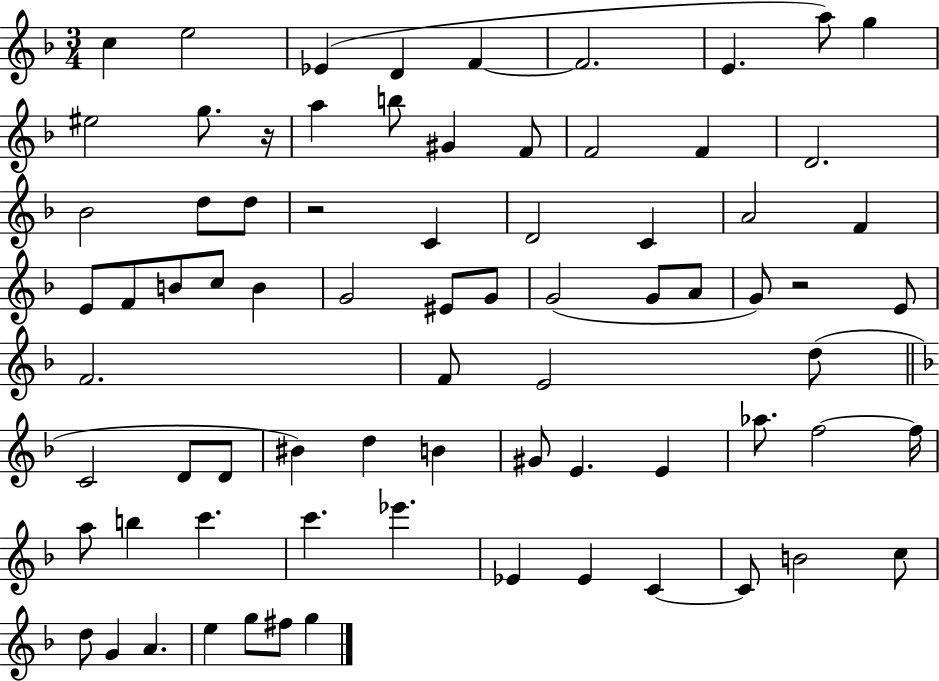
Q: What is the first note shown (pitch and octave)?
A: C5